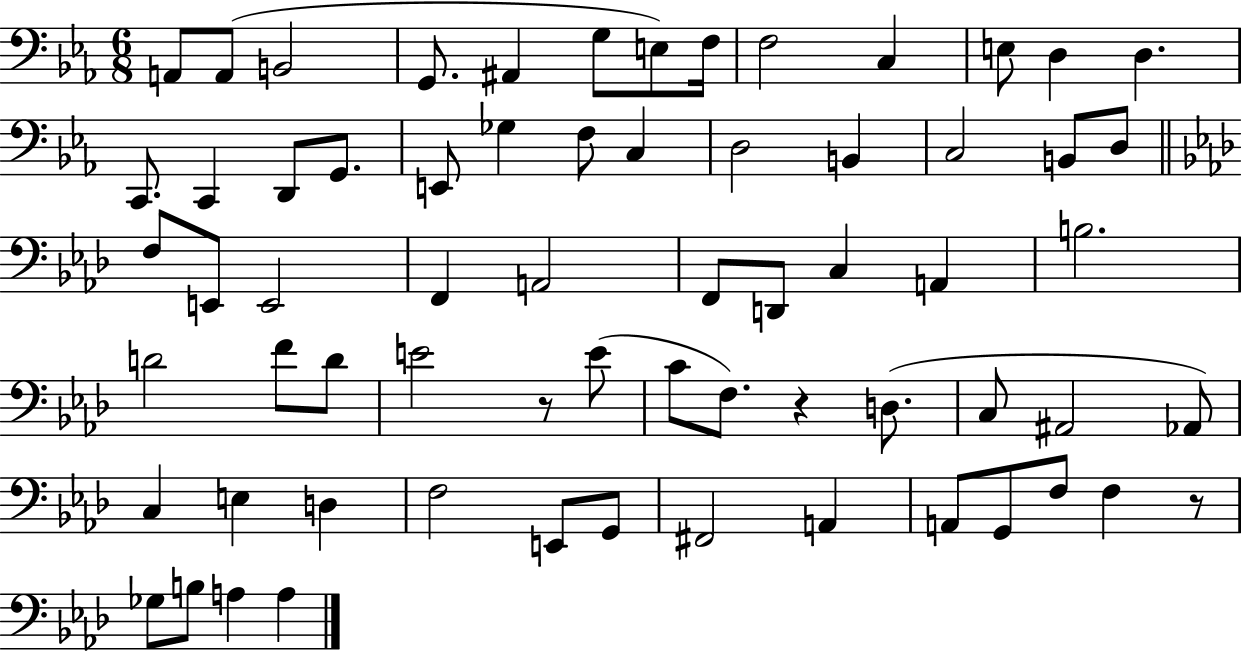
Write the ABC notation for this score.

X:1
T:
M:6/8
L:1/8
K:Eb clef=bass
=A,, (=A,, =B,,4 | G,,3/2 ^A,,2 G, =E,) F,/2 | F,4 C,2 | =E, D,2 D,3 |
C,,3/2 C,,2 D,, G,,3/2 | =E,, _G,2 F, C,2 | D,4 =B,,2 | C,4 =B,, D, ||
K:Ab clef=bass
F, =E,, =E,,4 | F,,2 =A,,4 | F,, =D,, C,2 =A,,2 | =B,6 |
=D4 F =D | =E4 z (=E | C F,3/2) z2 (=D,3/2 | C, ^A,,4 _A,,) |
C,2 =E,2 =D,2 | F,4 =E,, G,, | ^F,,4 =A,,2 | =A,, G,, F, F,2 z |
_G, =B, =A,2 =A,2 |]